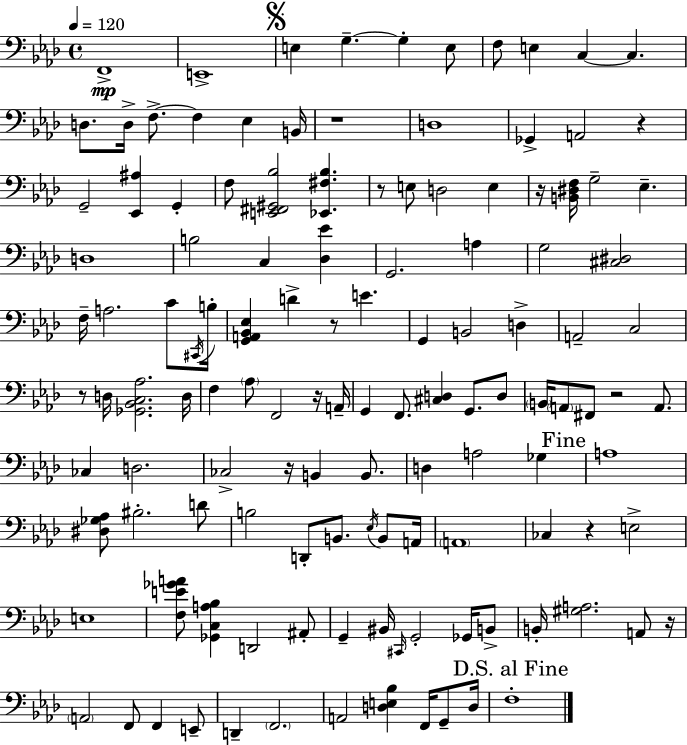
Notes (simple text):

F2/w E2/w E3/q G3/q. G3/q E3/e F3/e E3/q C3/q C3/q. D3/e. D3/s F3/e. F3/q Eb3/q B2/s R/w D3/w Gb2/q A2/h R/q G2/h [Eb2,A#3]/q G2/q F3/e [E2,F#2,G#2,Bb3]/h [Eb2,F#3,Bb3]/q. R/e E3/e D3/h E3/q R/s [B2,D#3,F3]/s G3/h Eb3/q. D3/w B3/h C3/q [Db3,Eb4]/q G2/h. A3/q G3/h [C#3,D#3]/h F3/s A3/h. C4/e {C#2/s} B3/s [G2,A2,Bb2,Eb3]/q D4/q R/e E4/q. G2/q B2/h D3/q A2/h C3/h R/e D3/s [Gb2,Bb2,C3,Ab3]/h. D3/s F3/q Ab3/e F2/h R/s A2/s G2/q F2/e. [C#3,D3]/q G2/e. D3/e B2/s A2/e F#2/e R/h A2/e. Cb3/q D3/h. Cb3/h R/s B2/q B2/e. D3/q A3/h Gb3/q A3/w [D#3,Gb3,Ab3]/e B#3/h. D4/e B3/h D2/e B2/e. {Eb3/s} B2/e A2/s A2/w Cb3/q R/q E3/h E3/w [F3,E4,Gb4,A4]/e [Gb2,C3,A3,Bb3]/q D2/h A#2/e G2/q B#2/s {C#2/s} G2/h Gb2/s B2/e B2/s [G#3,A3]/h. A2/e R/s A2/h F2/e F2/q E2/e D2/q F2/h. A2/h [D3,E3,Bb3]/q F2/s G2/e D3/s F3/w